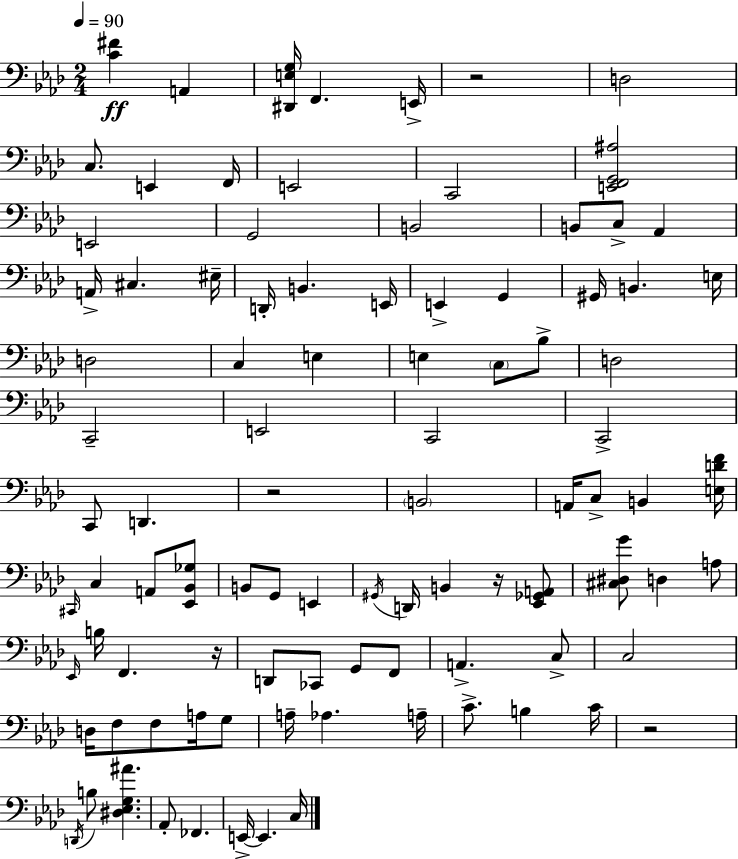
X:1
T:
M:2/4
L:1/8
Q:1/4=90
K:Ab clef=bass
!ff![C^F]2 =A,,2 | [^D,,=E,G,]/2 F,,3 !accent!=E,,/2 | z4 | =D,4 |
C,3/2 =E,,2 F,,/2 | =E,,4 | C,,4 | [=E,,F,,G,,^A,]4 |
=E,,4 | G,,4 | =B,,4 | =B,, !accent!C, A,,2 |
!accent!=A,,/2 ^C,3 !tenuto!^E,/2 | .=D,,/2 =B,,3 =E,,/2 | !accent!=E,,2 G,,2 | ^G,,/2 =B,,3 =E,/2 |
=D,4 | C,2 =E,2 | =E,2 C, !accent!B, | =D,4 |
!tenuto!C,,4 | =E,,4 | C,,4 | !accent!C,,4 |
C,, =D,,3 | z4 | =B,,4 | =A,,/2 !accent!C, =B,,2 [=E,=DF]/2 |
{^C,,/2} =C,2 =A,, [E,,B,,_G,] | =B,, G,, =E,,2 | {/^G,,/2} =D,,/2 =B,,2 z/2 [E,,_G,,=A,,] | [^C,^D,G] =D,2 =A, |
{E,,/2} =B,/2 F,,3 z/2 | =D,, _C,, G,, F,, | !accent!=A,,3 !accent!C, | C,4 |
=D,/2 F, F, =A,/2 G, | !tenuto!=A,/2 _A,3 !tenuto!=A,/2 | !accent!C3/2 =B,2 C/2 | z4 |
{/=D,,/2} =B, [^D,E,G,^A]3 | .A,, _F,,3 | !accent!=E,,/2- =E,,3 C,/2 |]